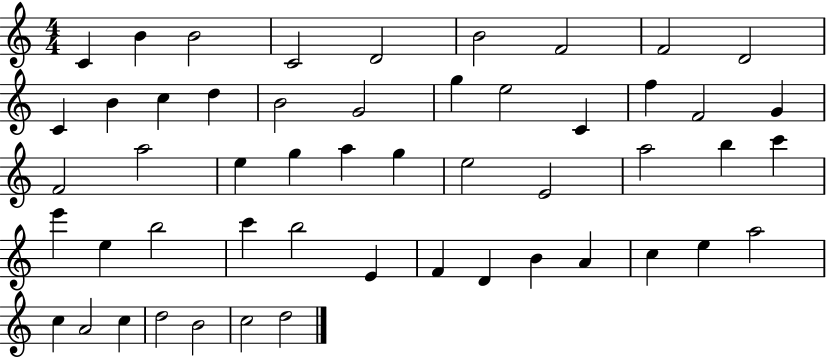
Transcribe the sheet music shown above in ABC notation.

X:1
T:
M:4/4
L:1/8
K:C
C2 B2 B4 | C4 D4 | B4 F4 | F4 D4 |
C2 B2 c2 d2 | B4 G4 | g2 e4 C2 | f2 F4 G2 |
F4 a4 | e2 g2 a2 g2 | e4 E4 | a4 b2 c'2 |
e'2 e2 b4 | c'2 b4 E2 | F2 D2 B2 A2 | c2 e2 a4 |
c2 A4 c2 | d4 B4 | c4 d4 |]